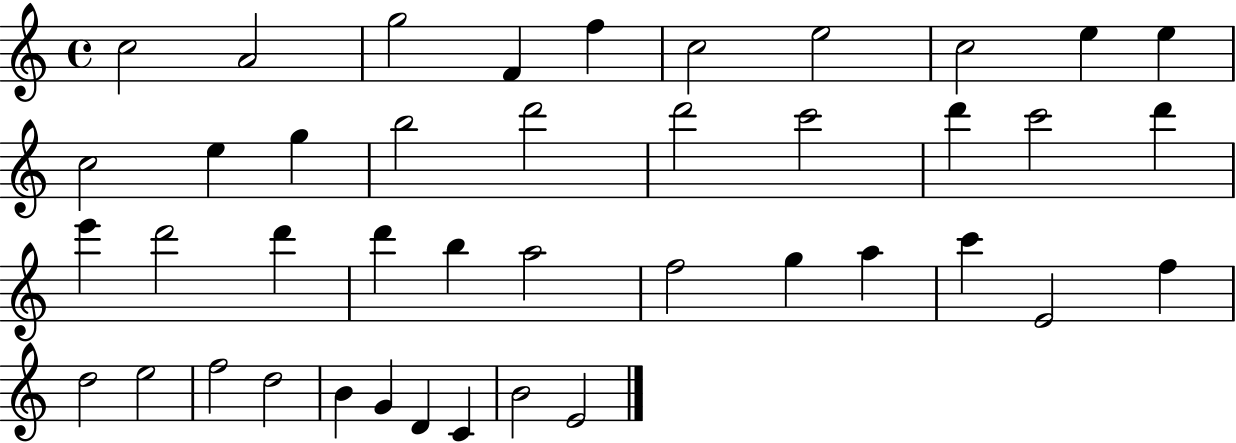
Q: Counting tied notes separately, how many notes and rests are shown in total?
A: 42